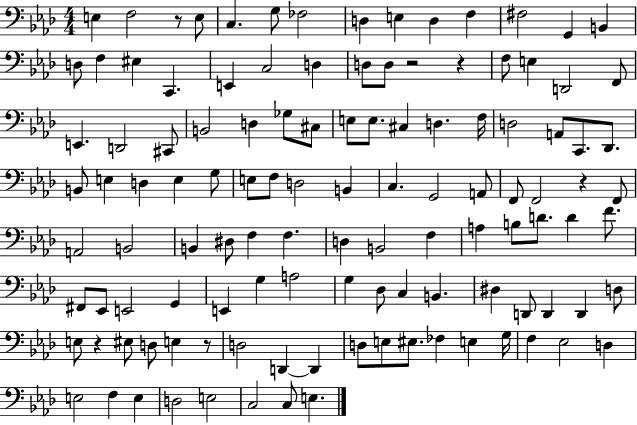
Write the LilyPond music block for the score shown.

{
  \clef bass
  \numericTimeSignature
  \time 4/4
  \key aes \major
  e4 f2 r8 e8 | c4. g8 fes2 | d4 e4 d4 f4 | fis2 g,4 b,4 | \break d8 f4 eis4 c,4. | e,4 c2 d4 | d8 d8 r2 r4 | f8 e4 d,2 f,8 | \break e,4. d,2 cis,8 | b,2 d4 ges8 cis8 | e8 e8. cis4 d4. f16 | d2 a,8 c,8. des,8. | \break b,8 e4 d4 e4 g8 | e8 f8 d2 b,4 | c4. g,2 a,8 | f,8 f,2 r4 f,8 | \break a,2 b,2 | b,4 dis8 f4 f4. | d4 b,2 f4 | a4 b8 d'8. d'4 f'8. | \break fis,8 ees,8 e,2 g,4 | e,4 g4 a2 | g4 des8 c4 b,4. | dis4 d,8 d,4 d,4 d8 | \break e8 r4 eis8 d8 e4 r8 | d2 d,4~ d,4 | d8 e8 eis8. fes4 e4 g16 | f4 ees2 d4 | \break e2 f4 e4 | d2 e2 | c2 c8 e4. | \bar "|."
}